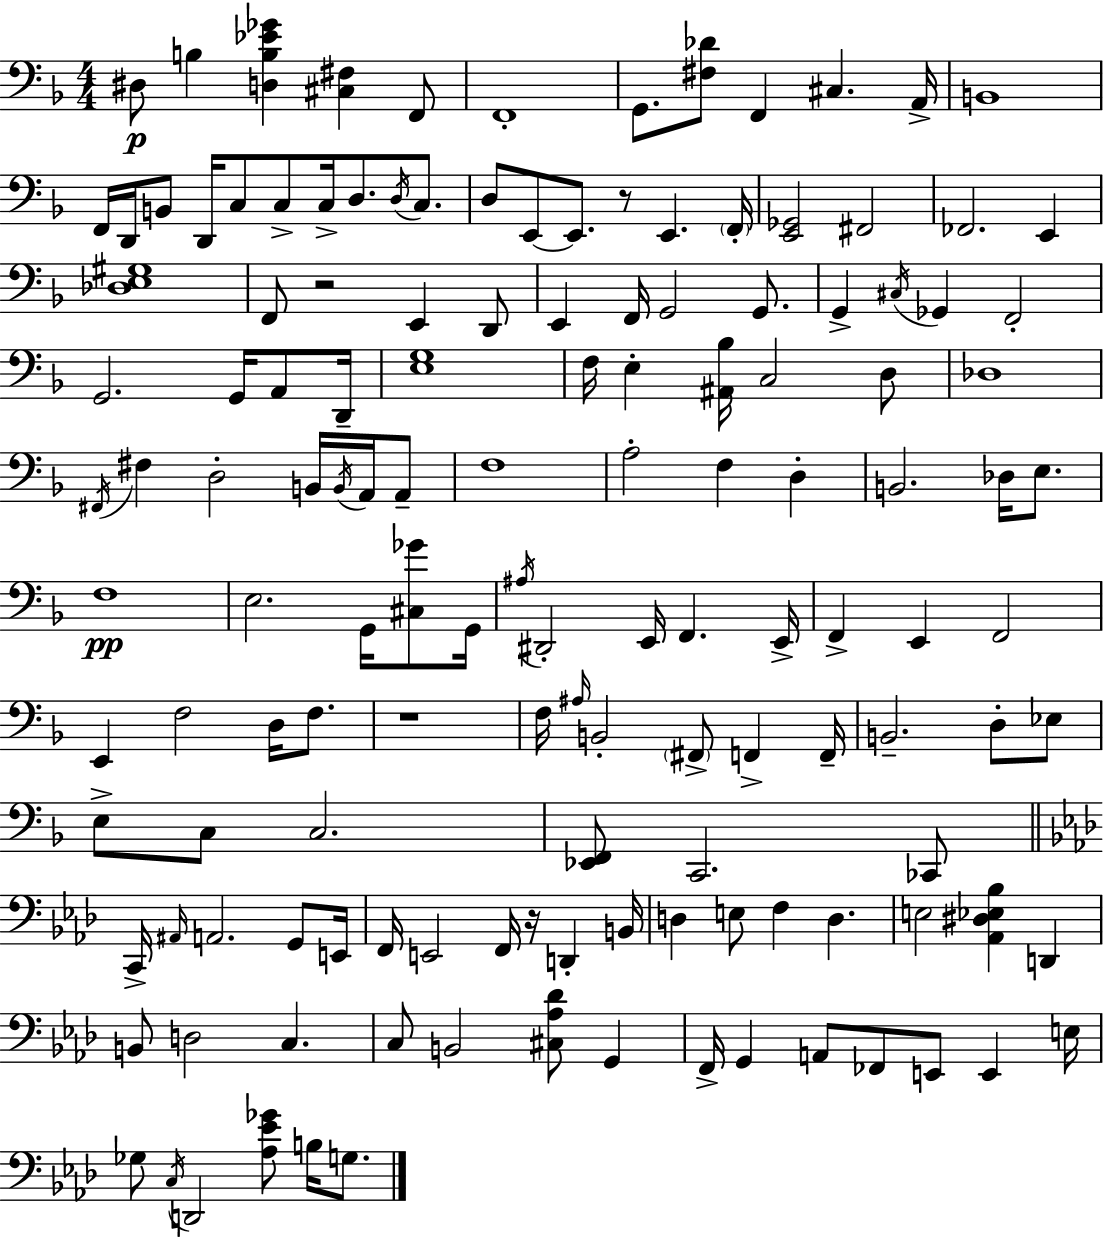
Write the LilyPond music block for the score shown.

{
  \clef bass
  \numericTimeSignature
  \time 4/4
  \key d \minor
  dis8\p b4 <d b ees' ges'>4 <cis fis>4 f,8 | f,1-. | g,8. <fis des'>8 f,4 cis4. a,16-> | b,1 | \break f,16 d,16 b,8 d,16 c8 c8-> c16-> d8. \acciaccatura { d16 } c8. | d8 e,8~ e,8. r8 e,4. \parenthesize f,16-. | <e, ges,>2 fis,2 | fes,2. e,4 | \break <des e gis>1 | f,8 r2 e,4 d,8 | e,4 f,16 g,2 g,8. | g,4-> \acciaccatura { cis16 } ges,4 f,2-. | \break g,2. g,16 a,8 d,16-- | <e g>1 | f16 e4-. <ais, bes>16 c2 d8 | des1 | \break \acciaccatura { fis,16 } fis4 d2-. b,16 \acciaccatura { b,16 } a,16 a,8-- | f1 | a2-. f4 d4-. | b,2. des16 e8. | \break f1\pp | e2. g,16 <cis ges'>8 g,16 | \acciaccatura { ais16 } dis,2-. e,16 f,4. e,16-> | f,4-> e,4 f,2 | \break e,4 f2 d16 f8. | r1 | f16 \grace { ais16 } b,2-. \parenthesize fis,8-> f,4-> f,16-- | b,2.-- d8-. ees8 | \break e8-> c8 c2. | <ees, f,>8 c,2. ces,8 | \bar "||" \break \key f \minor c,16-> \grace { ais,16 } a,2. g,8 e,16 | f,16 e,2 f,16 r16 d,4-. b,16 | d4 e8 f4 d4. | e2 <aes, dis ees bes>4 d,4 | \break b,8 d2 c4. | c8 b,2 <cis aes des'>8 g,4 | f,16-> g,4 a,8 fes,8 e,8 e,4 e16 | ges8 \acciaccatura { c16 } d,2 <aes ees' ges'>8 b16 g8. | \break \bar "|."
}